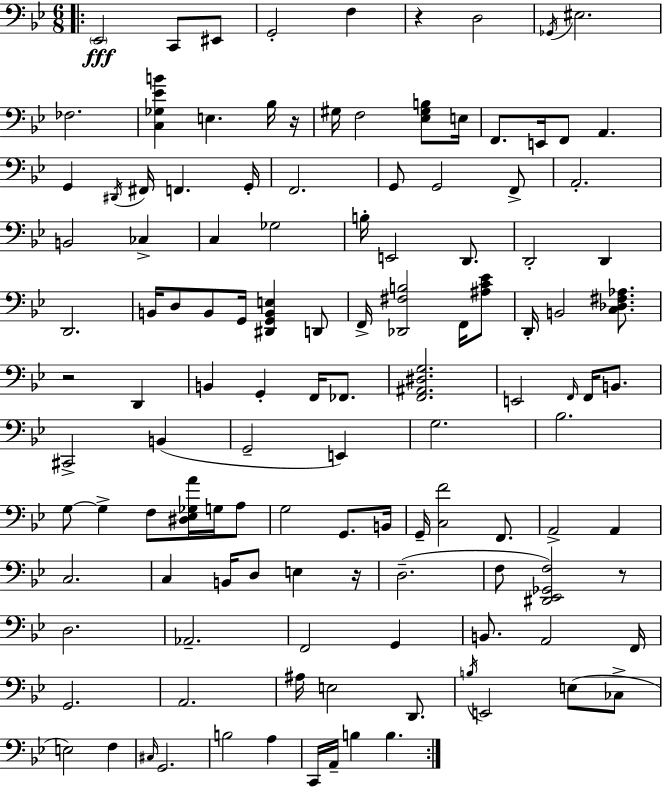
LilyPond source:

{
  \clef bass
  \numericTimeSignature
  \time 6/8
  \key bes \major
  \repeat volta 2 { \bar ".|:" \parenthesize ees,2\fff c,8 eis,8 | g,2-. f4 | r4 d2 | \acciaccatura { ges,16 } eis2. | \break fes2. | <c ges ees' b'>4 e4. bes16 r16 | gis16 f2 <ees gis b>8 e16 | f,8. e,16 f,8 a,4. | \break g,4 \acciaccatura { dis,16 } fis,16 f,4. g,16-. | f,2. | g,8 g,2 f,8-> | a,2.-. | \break b,2 ces4-> | c4 ges2 | b16-. e,2 d,8. | d,2-. d,4 | \break d,2. | b,16 d8 b,8 g,16 <dis, g, b, e>4 d,8 | f,16-> <des, fis b>2 f,16 <ais c' ees'>8 | d,16-. b,2 <c des fis aes>8. | \break r2 d,4 | b,4 g,4-. f,16 fes,8. | <f, ais, dis g>2. | e,2 \grace { f,16 } f,16 b,8. | \break cis,2-> b,4( | g,2-- e,4) | g2. | bes2. | \break g8~ g4-> f8 <dis ees ges a'>16 g16 a8 | g2 g,8. b,16 | g,16-- <c f'>2 f,8. | a,2-> a,4 | \break c2. | c4 b,16 d8 e4 r16 | d2.--( | f8 <dis, ees, ges, f>2) r8 | \break d2. | aes,2.-- | f,2 g,4 | b,8. a,2 f,16 | \break g,2. | a,2. | ais16 e2 d,8. | \acciaccatura { b16 } e,2 e8( ces8-> | \break e2) f4 | \grace { cis16 } g,2. | b2 a4 | c,16 a,16-- b4 b4. | \break }
}